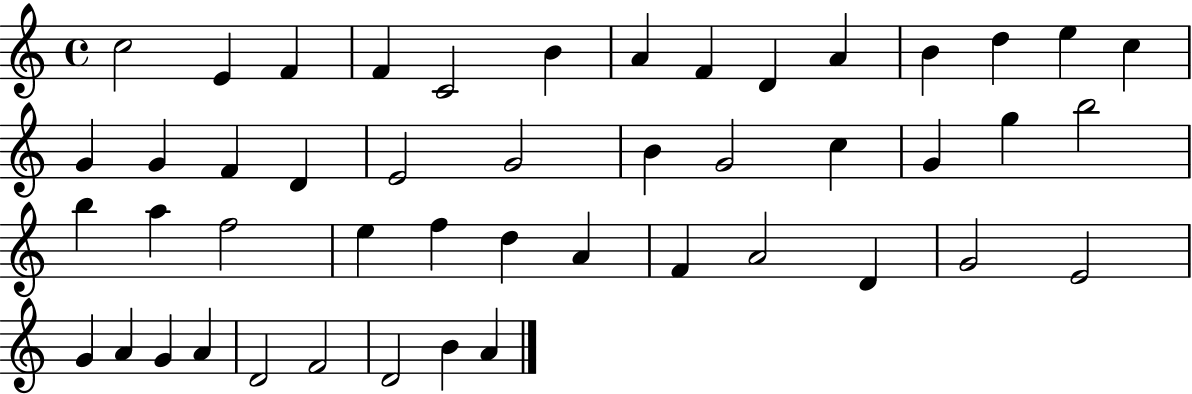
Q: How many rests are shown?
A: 0